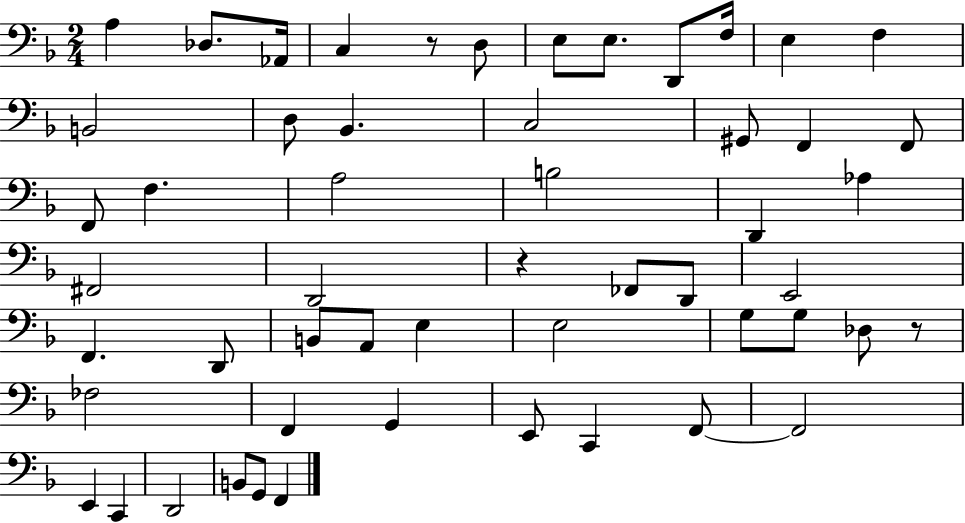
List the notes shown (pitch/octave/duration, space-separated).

A3/q Db3/e. Ab2/s C3/q R/e D3/e E3/e E3/e. D2/e F3/s E3/q F3/q B2/h D3/e Bb2/q. C3/h G#2/e F2/q F2/e F2/e F3/q. A3/h B3/h D2/q Ab3/q F#2/h D2/h R/q Fb2/e D2/e E2/h F2/q. D2/e B2/e A2/e E3/q E3/h G3/e G3/e Db3/e R/e Fb3/h F2/q G2/q E2/e C2/q F2/e F2/h E2/q C2/q D2/h B2/e G2/e F2/q